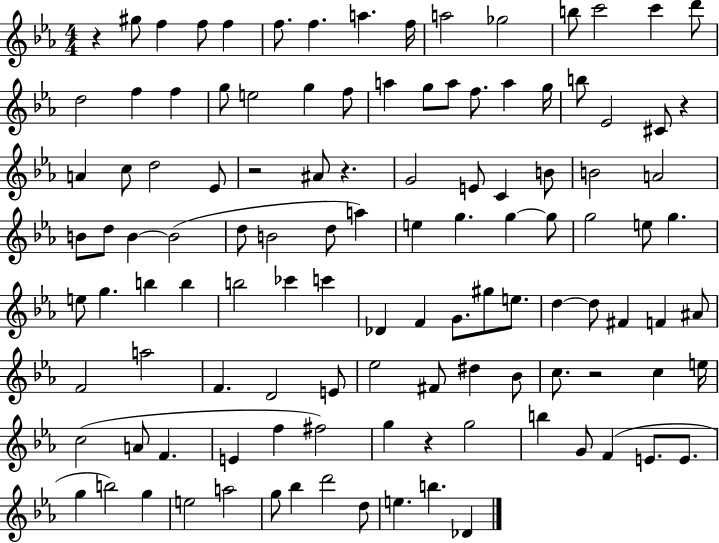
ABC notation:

X:1
T:
M:4/4
L:1/8
K:Eb
z2 ^g f2 f f2 | f3/2 f3 =a3 f/2 | =a4 _g4 | =b c'4 c'2 d' |
d4 f2 f2 | g =e4 g2 f | =a2 g =a f3/2 =a2 g/2 | =b E4 ^C z2 |
=A2 c d4 E | z4 ^A z3 | G4 =E C2 =B | =B4 =A4 |
=B d =B2- (=B4 | d =B4 d =a2) | =e2 g3 g2- g | g4 =e g3 |
=e g3 =b2 =b2 | =b4 _c'2 =c'2 | _D2 F2 G3/2 ^g =e3/2 | d2- d ^F2 =F2 ^A |
F4 =a4 | F3 D4 =E | e4 ^F ^d2 B | c3/2 z4 c2 =e/2 |
(c4 =A F3 | =E2 f2 ^f4) | g2 z2 g4 | =b2 G (F2 =E3/2 =E3/2 |
g2 =b4) g2 | =e4 =a4 | g b2 d'4 d | =e3 =b3 _D2 |]